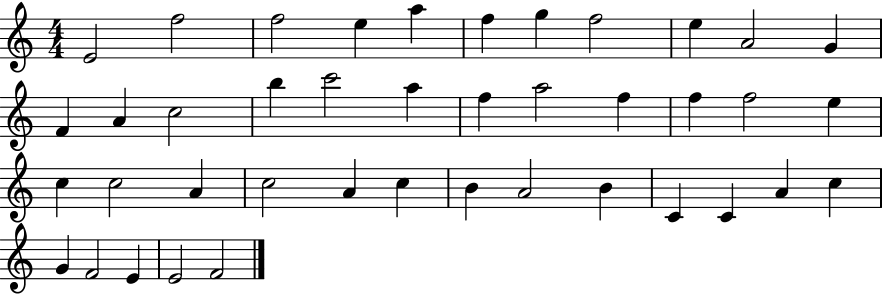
X:1
T:
M:4/4
L:1/8
K:C
E4 f4 | f4 e2 a2 | f2 g2 f4 | e2 A4 G2 |
F2 A2 c4 | b2 c'4 a2 | f2 a4 f2 | f2 f4 e2 |
c2 c4 A2 | c4 A2 c2 | B2 A4 B2 | C2 C2 A2 c2 |
G2 F4 E2 | E4 F4 |]